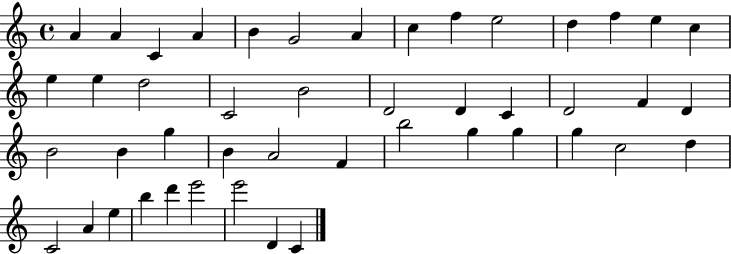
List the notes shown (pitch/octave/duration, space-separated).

A4/q A4/q C4/q A4/q B4/q G4/h A4/q C5/q F5/q E5/h D5/q F5/q E5/q C5/q E5/q E5/q D5/h C4/h B4/h D4/h D4/q C4/q D4/h F4/q D4/q B4/h B4/q G5/q B4/q A4/h F4/q B5/h G5/q G5/q G5/q C5/h D5/q C4/h A4/q E5/q B5/q D6/q E6/h E6/h D4/q C4/q